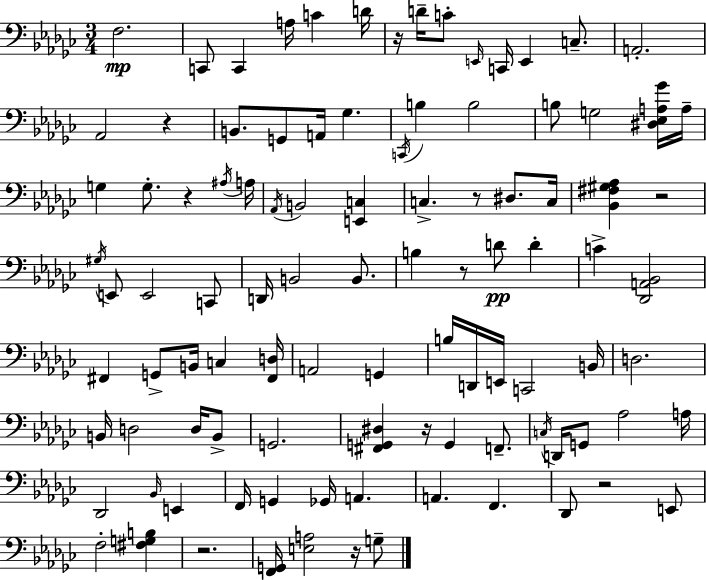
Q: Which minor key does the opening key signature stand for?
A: Eb minor